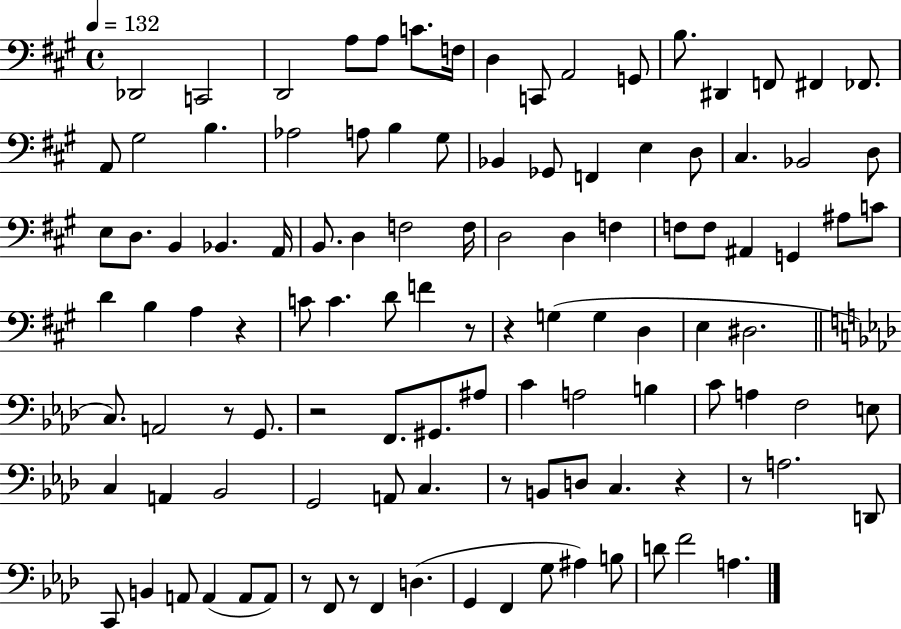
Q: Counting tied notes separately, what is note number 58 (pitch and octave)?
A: G3